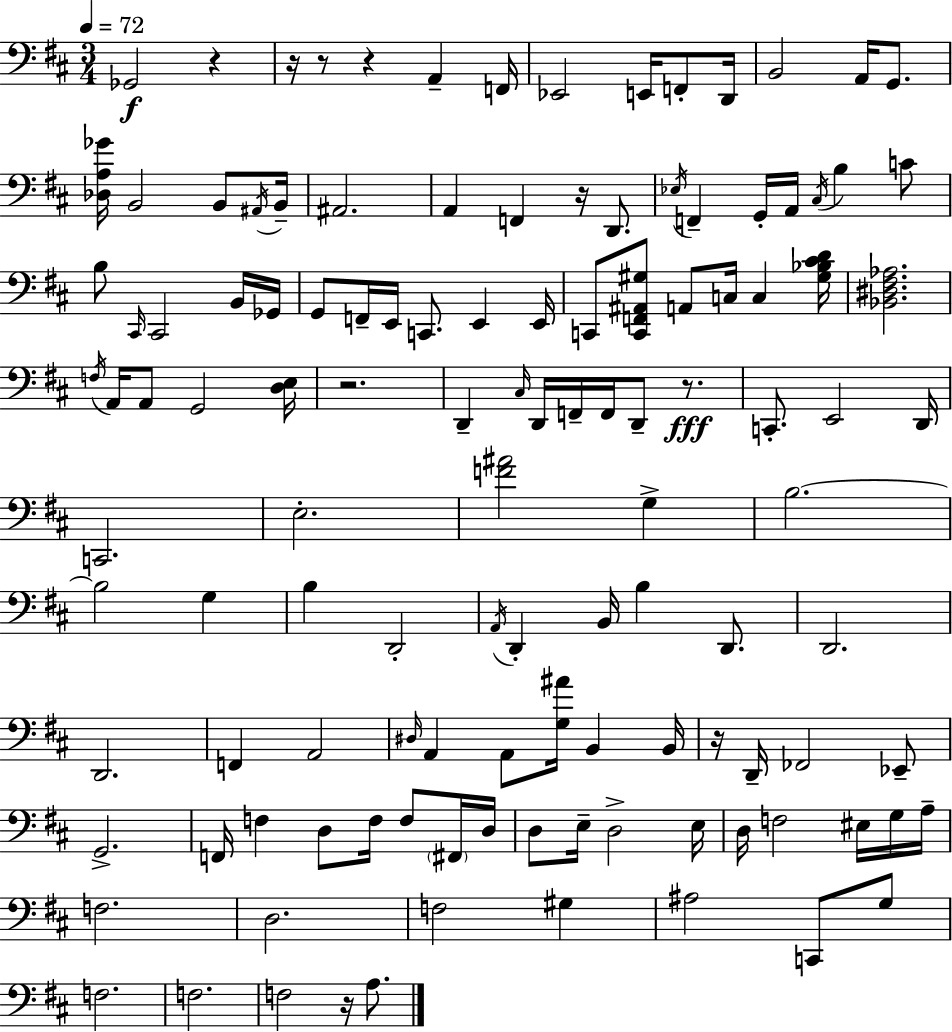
X:1
T:
M:3/4
L:1/8
Q:1/4=72
K:D clef=bass
!f!_G,,4 z2 | z/2 z z2 !tenuto!A,,2 =F,,/2 | _E,,4 =E,,/2 .=F,, D,,/2 | B,,4 A,,/2 G,,3/2 |
[_D,A,_G]/2 B,,4 B,, {/^A,,/2} !tenuto!B,,/2 | ^A,,6 | A,,2 =F,,2 z/2 D,,3/2 | {/_E,/2} !tenuto!=F,,2 .G,,/2 A,,/2 {/C,/2} B,2 =C |
B, {C,,/2} C,,4 B,,/2 _G,,/2 | G,, !tenuto!=F,,/2 E,,/2 =C,,3/2 E,,2 E,,/2 | =C,, [=C,,=F,,^A,,^G,] =A,, =C,/2 =C,2 [^G,_B,^CD]/2 | [_B,,^D,F,_A,]6 |
{/=F,/2} A,,/2 A,, G,,4 [D,E,]/2 | z6 | !tenuto!D,,2 {C,/2} D,,/2 !tenuto!=F,,/2 =F,,/2 !tenuto!D,, !fff!z3/2 | .=C,,3/2 E,,4 D,,/2 |
=C,,6 | .E,6 | [=F^A]4 !accent!G,2 | B,6- |
B,4 G,2 | B,2 .D,,4 | {/A,,/2} .D,,2 B,,/2 B,2 D,,3/2 | D,,6 |
D,,6 | =F,,2 A,,4 | {^D,/2} A,,2 A,, [G,^A]/2 B,,2 B,,/2 | z/2 !tenuto!D,,/2 _F,,4 !tenuto!_E,, |
!accent!G,,6 | =F,,/2 =F,2 D, =F,/2 =F, ^F,,/2 D,/2 | D, !tenuto!E,/2 !accent!D,4 E,/2 | D,/2 =F,4 ^E,/2 G,/2 !tenuto!A,/2 |
=F,6 | D,6 | =F,4 ^G,2 | ^A,4 =C,, G, |
=F,6 | =F,6 | =F,4 z/2 A,3/2 |]